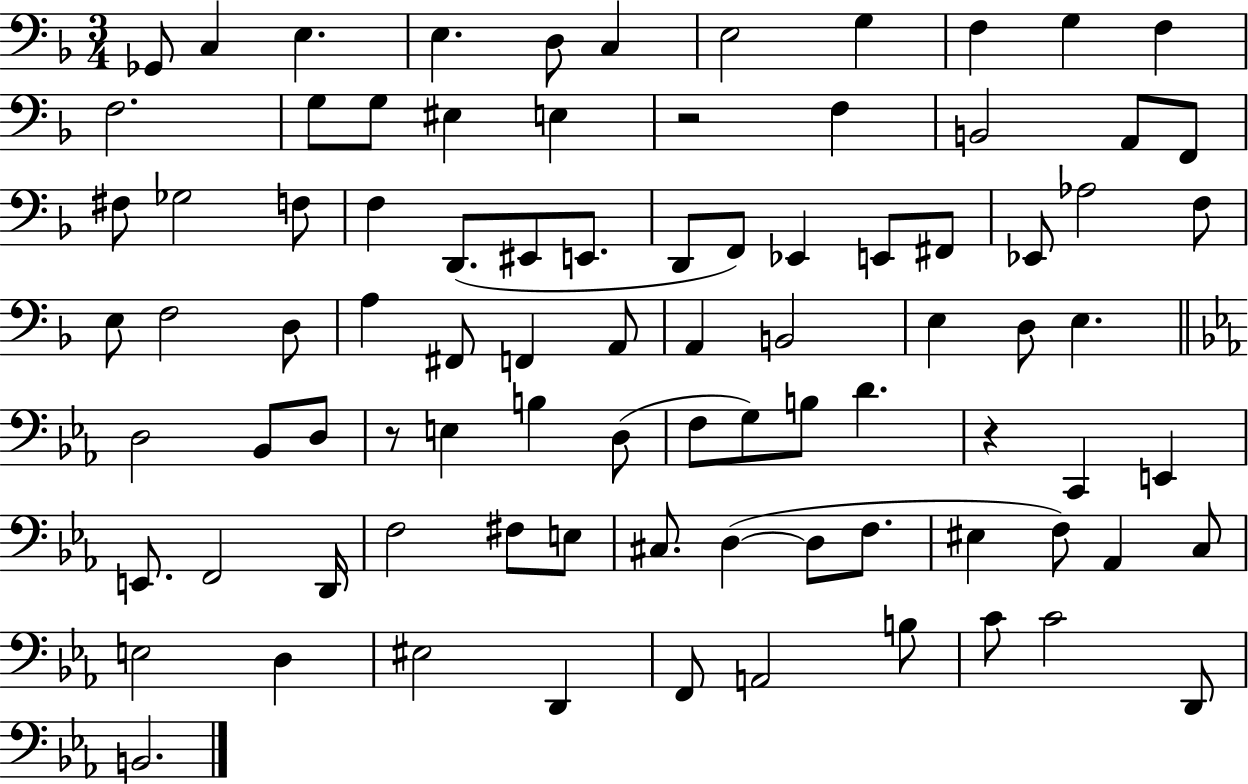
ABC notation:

X:1
T:
M:3/4
L:1/8
K:F clef=bass
_G,, C,2 E,3 | E,3 D, C,2 | E,4 G,2 | F,2 G,2 F,2 |
F,6 | G, G, ^E,2 =E,2 | z4 F,2 | =B,,4 A,, F,, |
^F, _G,4 =F, | F,2 (D,,3/2 ^E,, =E,,3/2 | D,, F,,) _E,,2 =E,, ^F,, | _E,, _A,4 F, |
E, F,4 D, | A,2 ^F,, =F,,2 A,, | A,,2 =B,,4 | E,2 D, E,3 ||
K:Eb clef=bass
D,4 B,, D, | z =E,2 =B,2 (D, | F, G,) =B, D3 | z2 C,,2 =E,,2 |
=E,,3/2 F,,4 D,,/2 | F,4 ^F, =E, | ^C,3/2 (D,2- D, F,3/2 | ^E,2 F,) A,,2 C, |
=E,4 D,2 | ^E,4 D,,2 | F,, =A,,4 =B, | C C4 D,, |
=B,,6 |]